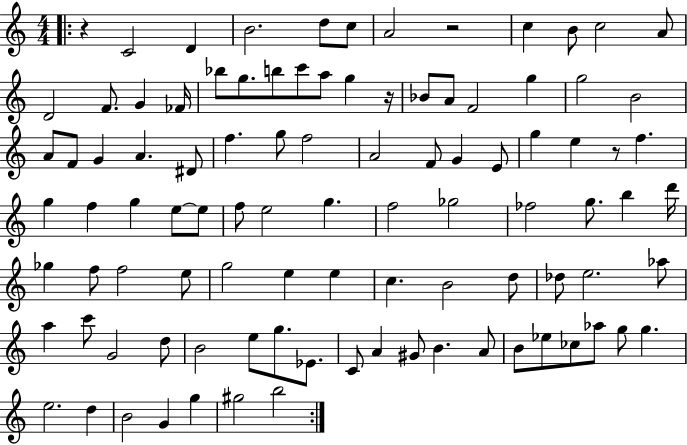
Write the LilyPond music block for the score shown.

{
  \clef treble
  \numericTimeSignature
  \time 4/4
  \key c \major
  \repeat volta 2 { \bar ".|:" r4 c'2 d'4 | b'2. d''8 c''8 | a'2 r2 | c''4 b'8 c''2 a'8 | \break d'2 f'8. g'4 fes'16 | bes''8 g''8. b''8 c'''8 a''8 g''4 r16 | bes'8 a'8 f'2 g''4 | g''2 b'2 | \break a'8 f'8 g'4 a'4. dis'8 | f''4. g''8 f''2 | a'2 f'8 g'4 e'8 | g''4 e''4 r8 f''4. | \break g''4 f''4 g''4 e''8~ e''8 | f''8 e''2 g''4. | f''2 ges''2 | fes''2 g''8. b''4 d'''16 | \break ges''4 f''8 f''2 e''8 | g''2 e''4 e''4 | c''4. b'2 d''8 | des''8 e''2. aes''8 | \break a''4 c'''8 g'2 d''8 | b'2 e''8 g''8. ees'8. | c'8 a'4 gis'8 b'4. a'8 | b'8 ees''8 ces''8 aes''8 g''8 g''4. | \break e''2. d''4 | b'2 g'4 g''4 | gis''2 b''2 | }
}